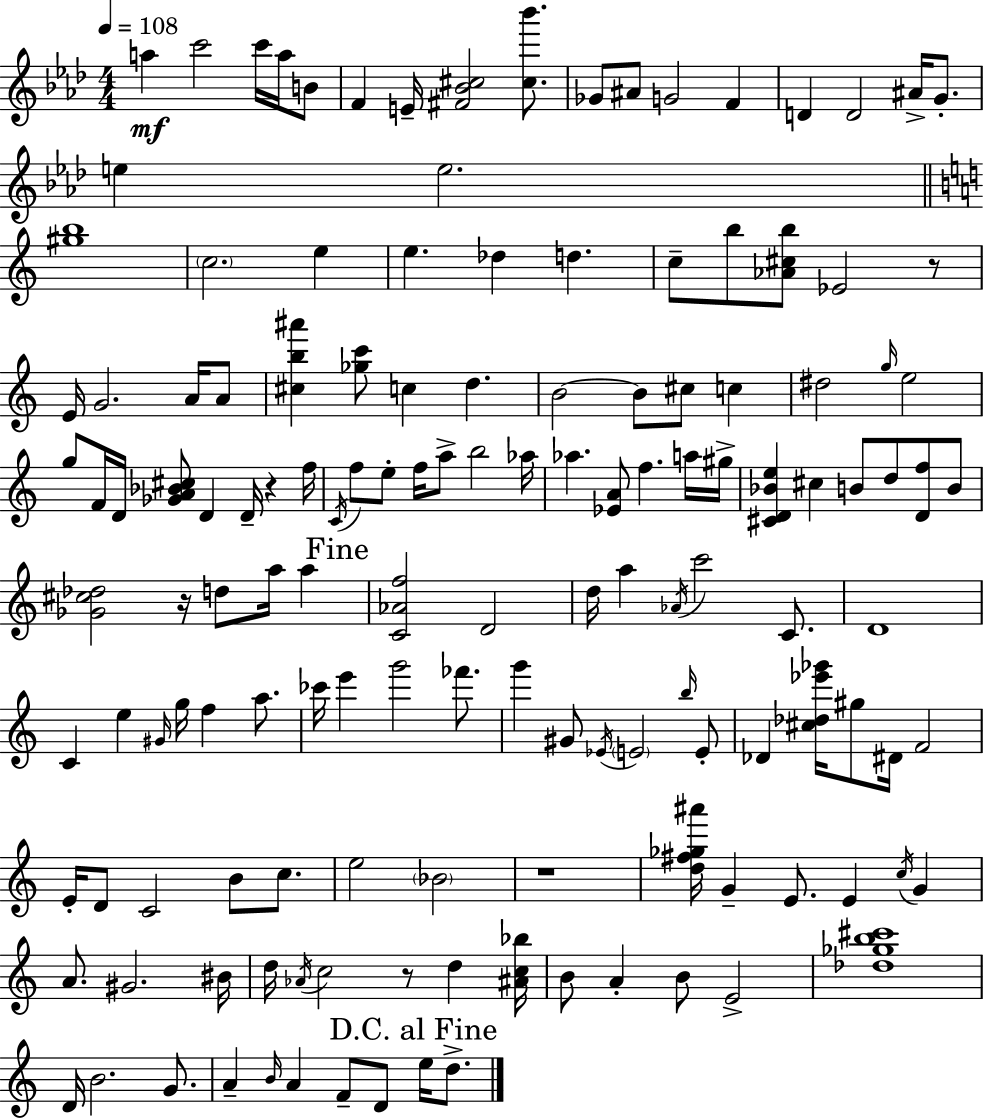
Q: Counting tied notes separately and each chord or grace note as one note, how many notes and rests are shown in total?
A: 143